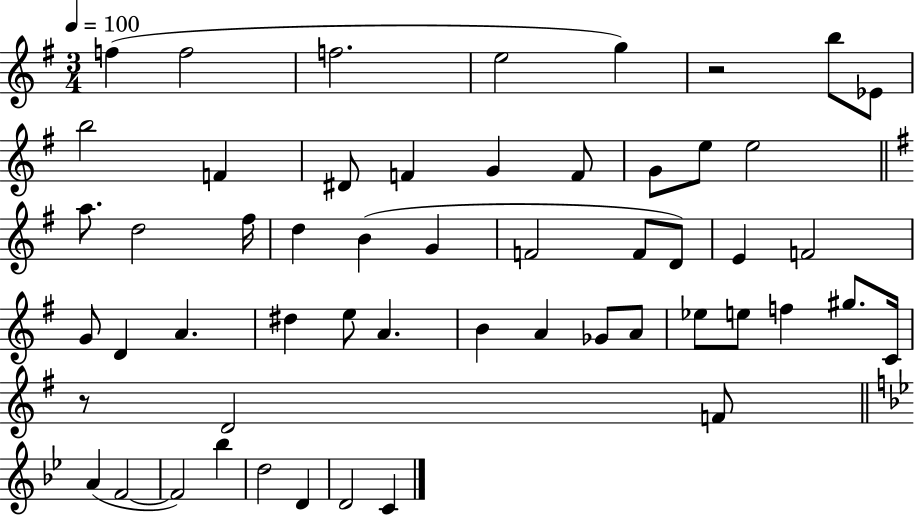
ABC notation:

X:1
T:
M:3/4
L:1/8
Q:1/4=100
K:G
(=f2 =f4 | =f6 | e4 g2) | z4 b _E |
b4 =F2 | ^D =F2 G2 =F | G e e4 ||
K:Em
a3/2 d4 f/2 | d2 (B2 G2 | =F4 =F D) | E2 =F4 |
G D2 A3 | ^d2 e A3 | B2 A2 _G A | _e =e =f2 ^g3/2 C/2 |
z D4 =F ||
K:Gm
(A2 F4- | F4) b2 | d4 D2 | D4 C2 |]